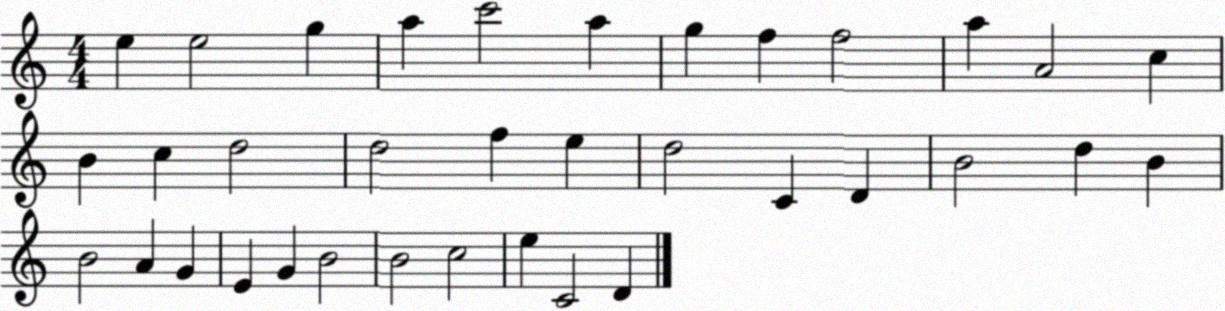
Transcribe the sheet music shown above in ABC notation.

X:1
T:
M:4/4
L:1/8
K:C
e2 e4 g2 | a2 c'4 a2 | g2 f2 f4 | a2 A4 c2 |
B2 c2 d4 | d4 f2 e2 | d4 C2 D2 | B4 d2 B2 |
B4 A2 G2 | E2 G2 B4 | B4 c4 | e2 C4 D2 |]